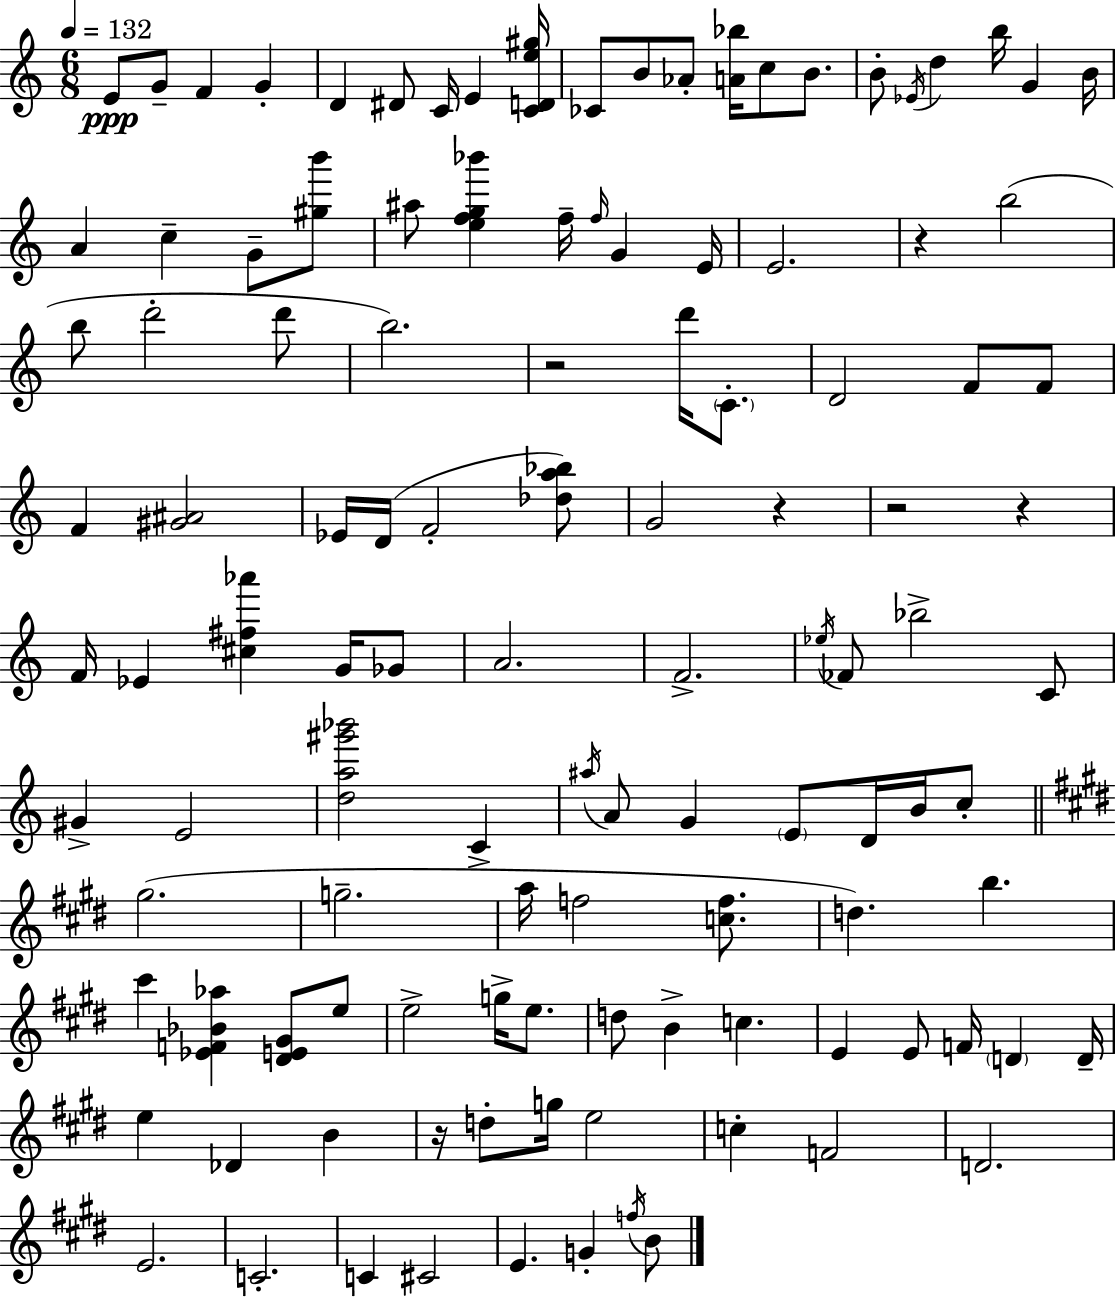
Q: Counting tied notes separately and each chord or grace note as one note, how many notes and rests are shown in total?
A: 116